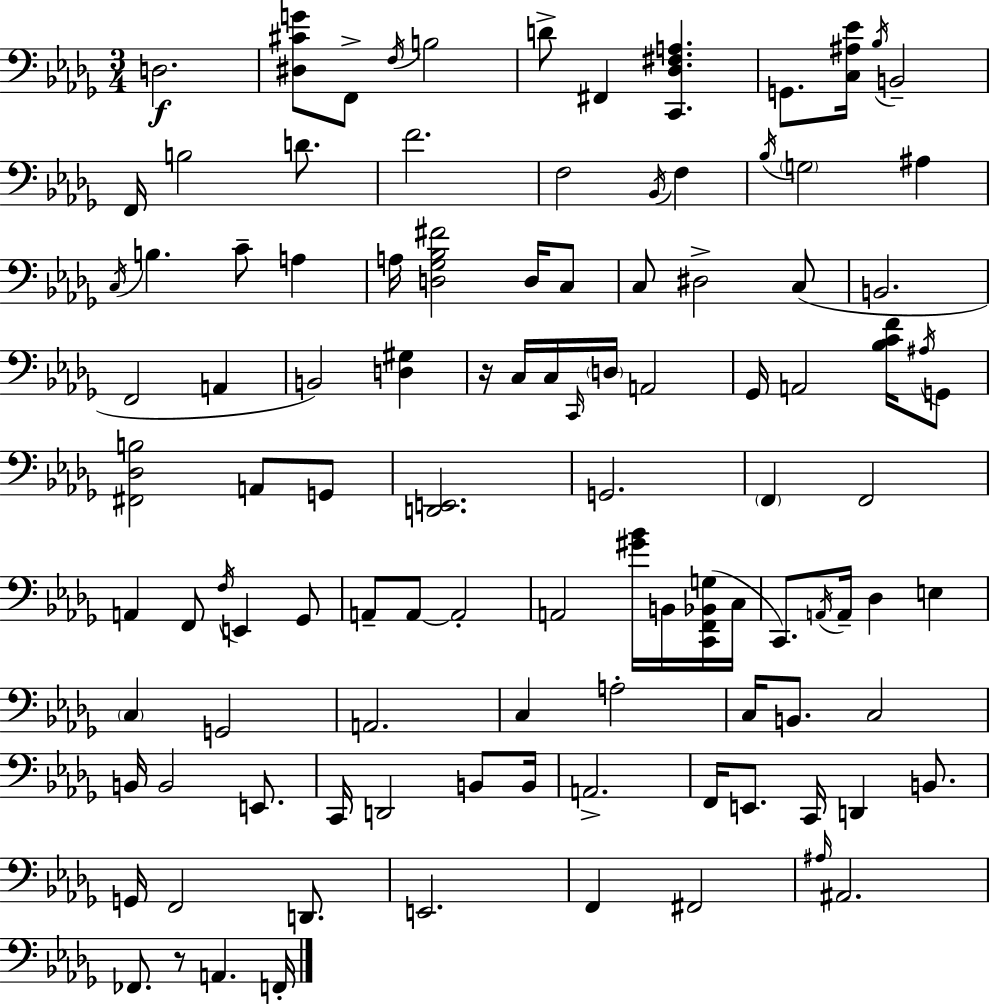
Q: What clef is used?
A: bass